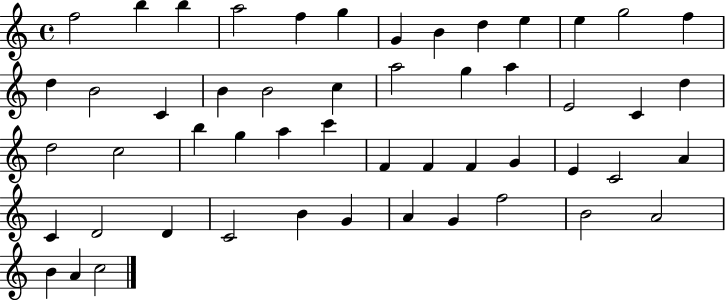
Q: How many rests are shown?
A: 0